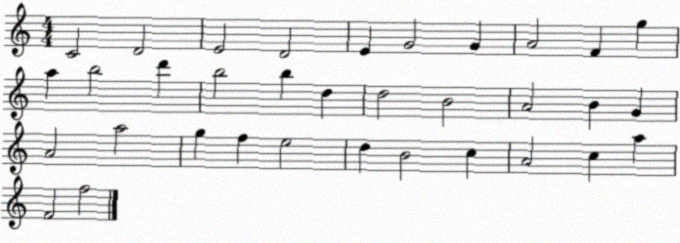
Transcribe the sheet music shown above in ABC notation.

X:1
T:
M:4/4
L:1/8
K:C
C4 D4 | E4 D4 | E2 G4 G2 | A4 F2 g2 |
a2 b4 d'2 | b4 b2 d2 | d4 B4 | A4 B2 G2 |
A4 a4 | g2 f2 e4 | d2 B4 c2 | A4 c2 a2 |
F4 f4 |]